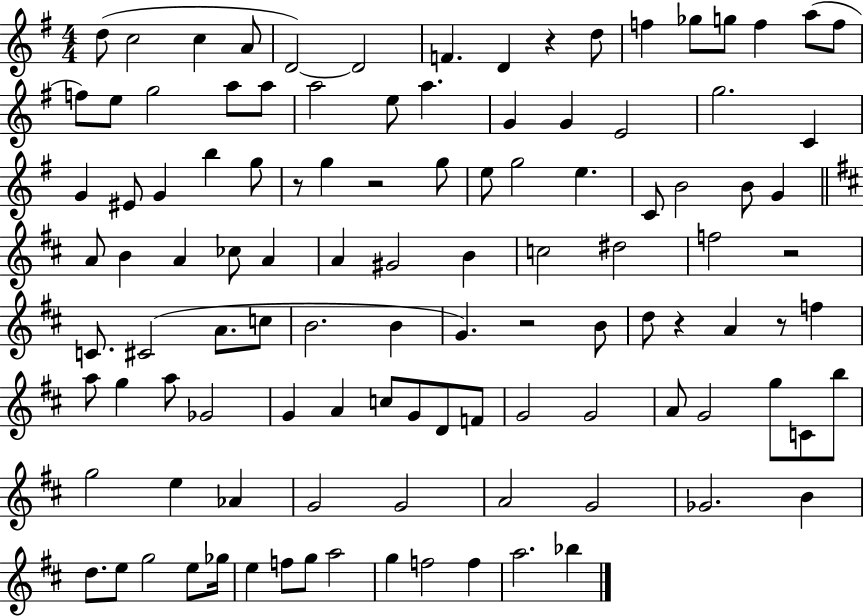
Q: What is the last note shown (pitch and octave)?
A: Bb5